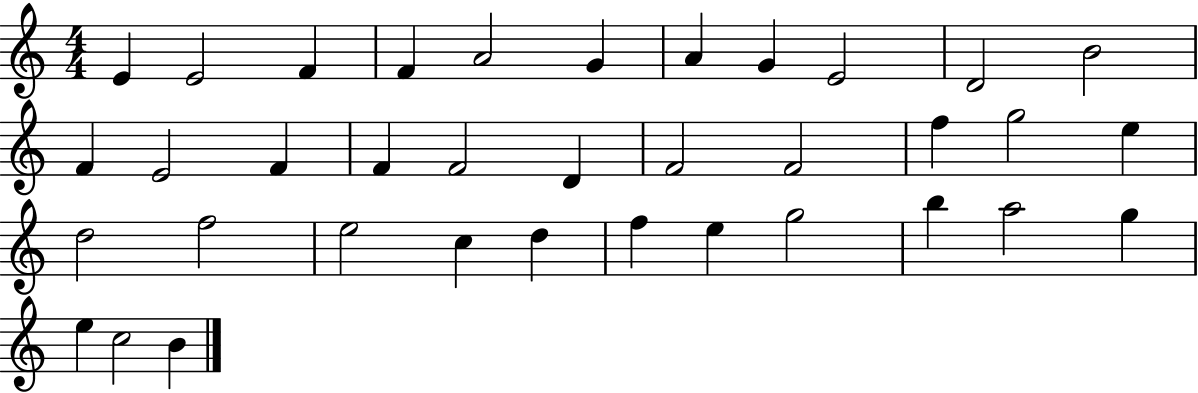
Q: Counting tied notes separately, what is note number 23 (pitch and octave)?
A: D5